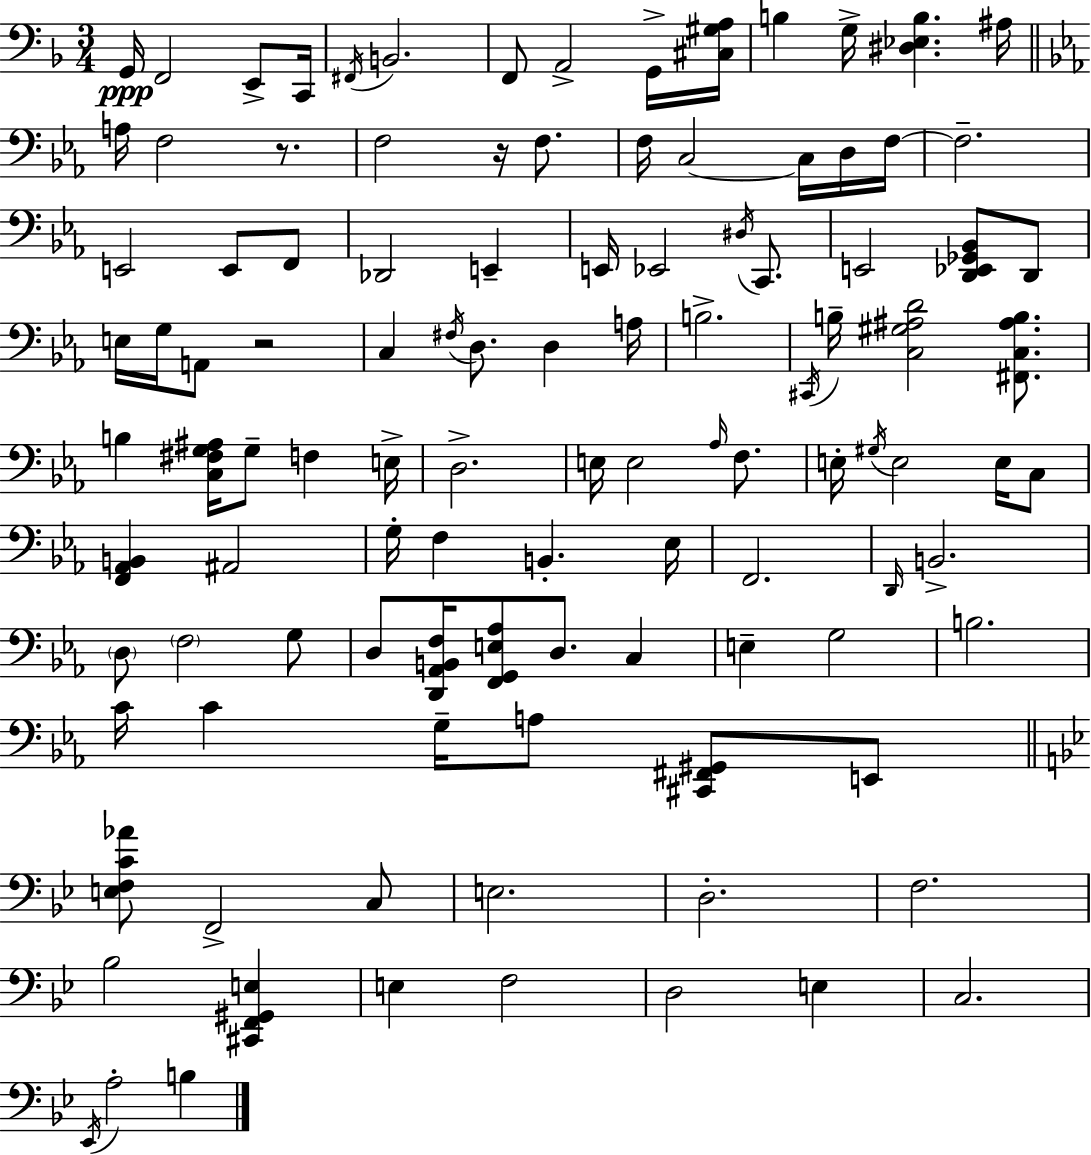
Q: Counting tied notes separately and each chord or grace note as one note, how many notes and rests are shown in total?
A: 109